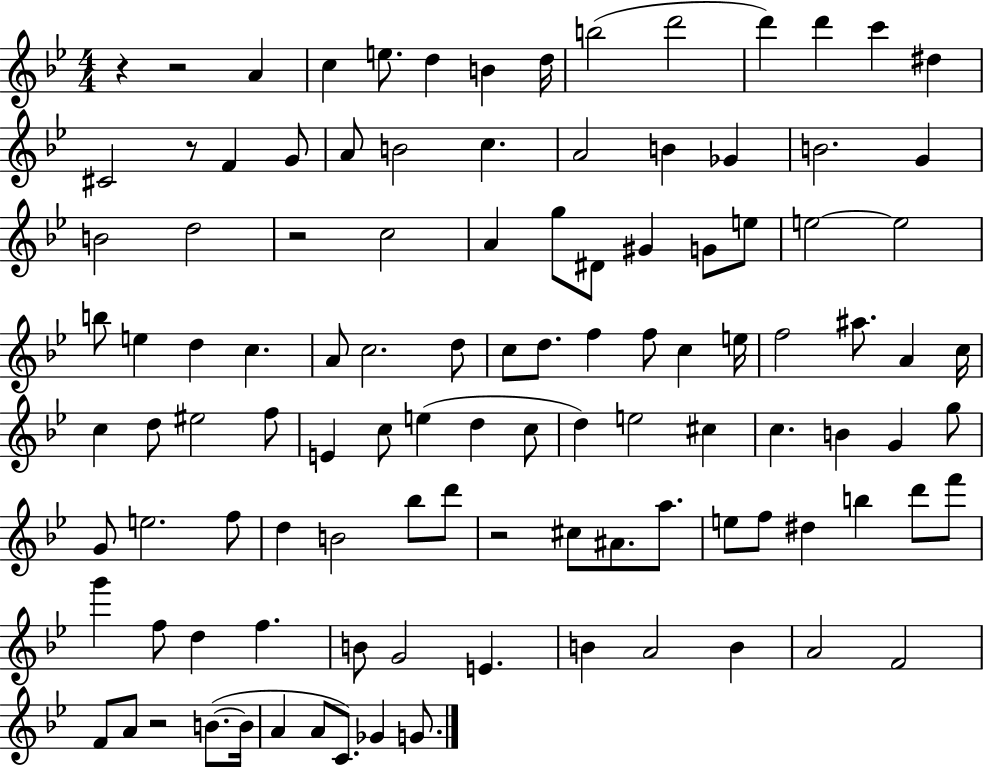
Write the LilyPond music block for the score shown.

{
  \clef treble
  \numericTimeSignature
  \time 4/4
  \key bes \major
  r4 r2 a'4 | c''4 e''8. d''4 b'4 d''16 | b''2( d'''2 | d'''4) d'''4 c'''4 dis''4 | \break cis'2 r8 f'4 g'8 | a'8 b'2 c''4. | a'2 b'4 ges'4 | b'2. g'4 | \break b'2 d''2 | r2 c''2 | a'4 g''8 dis'8 gis'4 g'8 e''8 | e''2~ e''2 | \break b''8 e''4 d''4 c''4. | a'8 c''2. d''8 | c''8 d''8. f''4 f''8 c''4 e''16 | f''2 ais''8. a'4 c''16 | \break c''4 d''8 eis''2 f''8 | e'4 c''8 e''4( d''4 c''8 | d''4) e''2 cis''4 | c''4. b'4 g'4 g''8 | \break g'8 e''2. f''8 | d''4 b'2 bes''8 d'''8 | r2 cis''8 ais'8. a''8. | e''8 f''8 dis''4 b''4 d'''8 f'''8 | \break g'''4 f''8 d''4 f''4. | b'8 g'2 e'4. | b'4 a'2 b'4 | a'2 f'2 | \break f'8 a'8 r2 b'8.~( b'16 | a'4 a'8 c'8.) ges'4 g'8. | \bar "|."
}